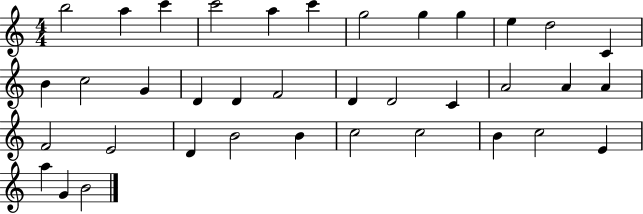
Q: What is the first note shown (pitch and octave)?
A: B5